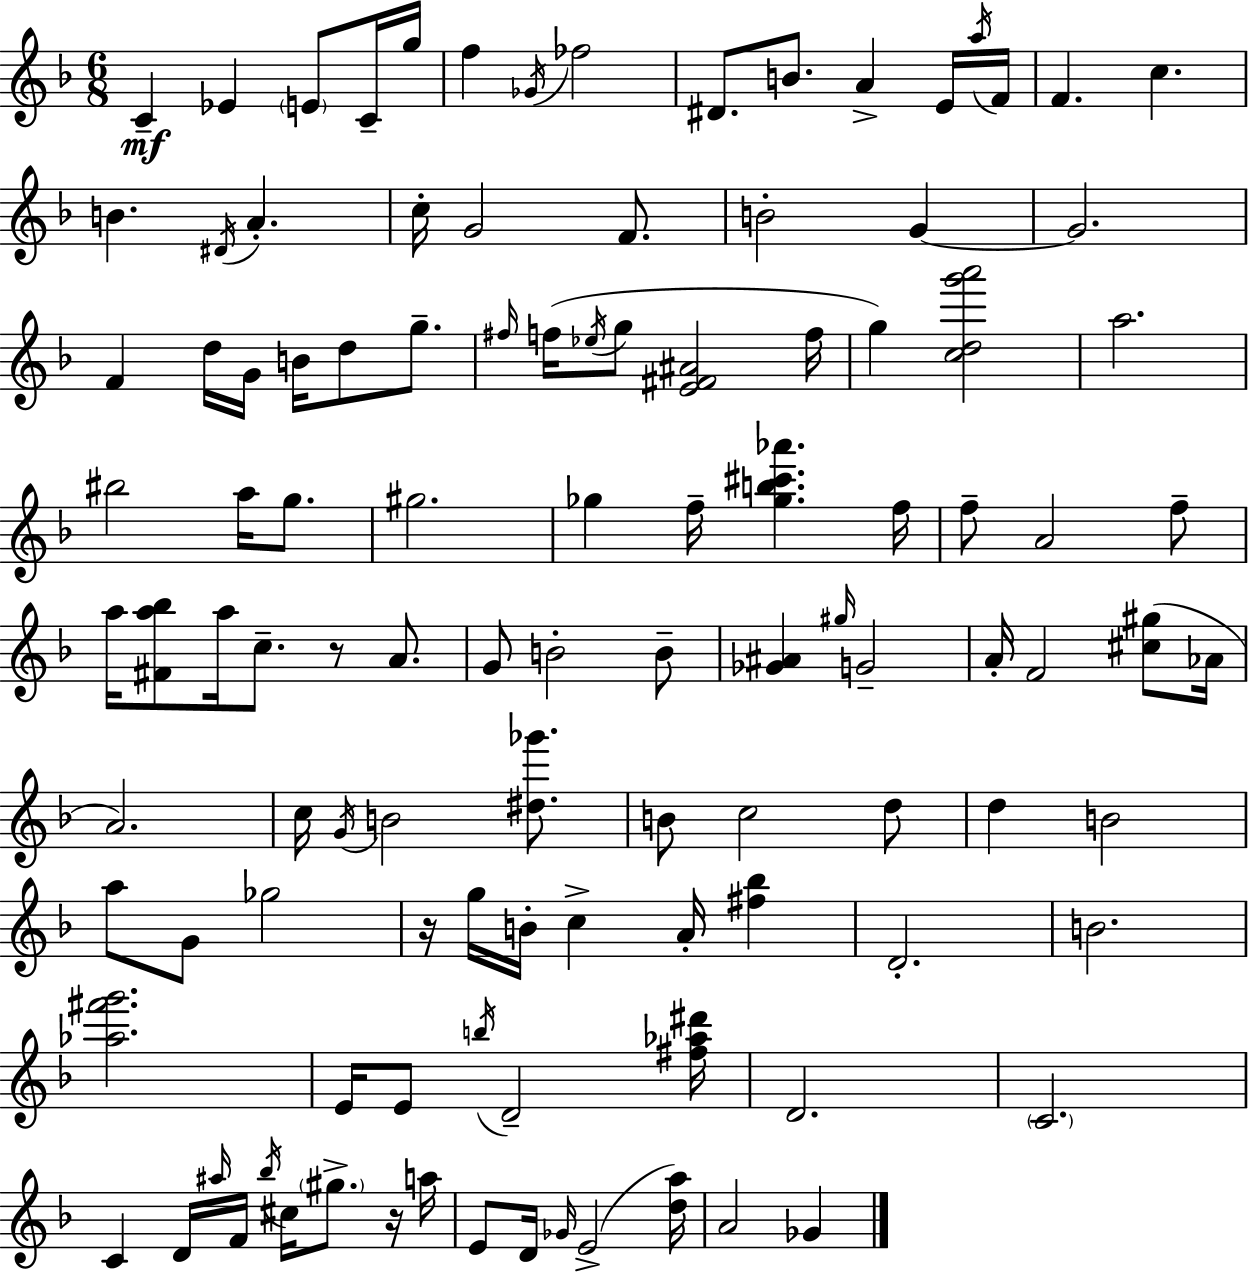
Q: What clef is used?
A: treble